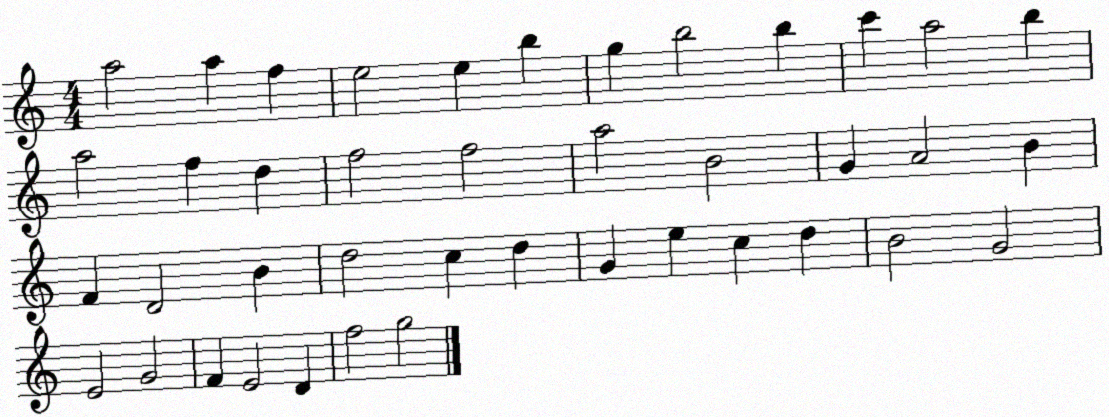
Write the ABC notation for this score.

X:1
T:
M:4/4
L:1/8
K:C
a4 a2 f2 | e4 e2 b2 | g2 b4 b2 | c'2 a4 b2 |
a4 f2 d2 | f4 f4 | a4 B4 | G2 A4 B2 |
F2 D4 B2 | d4 c2 d2 | G2 e2 c2 d2 | B4 G4 |
E4 G4 | F2 E4 D2 | f4 g4 |]